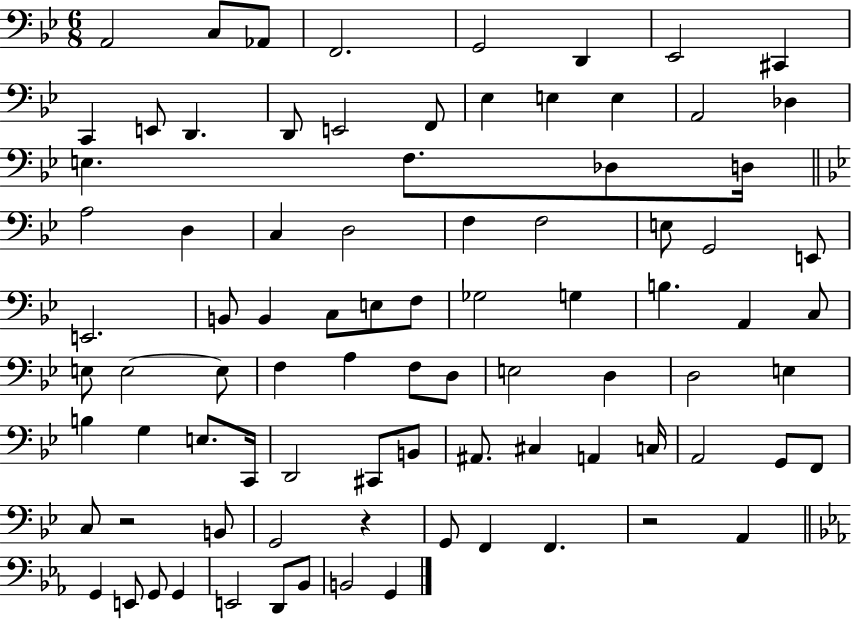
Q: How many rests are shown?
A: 3